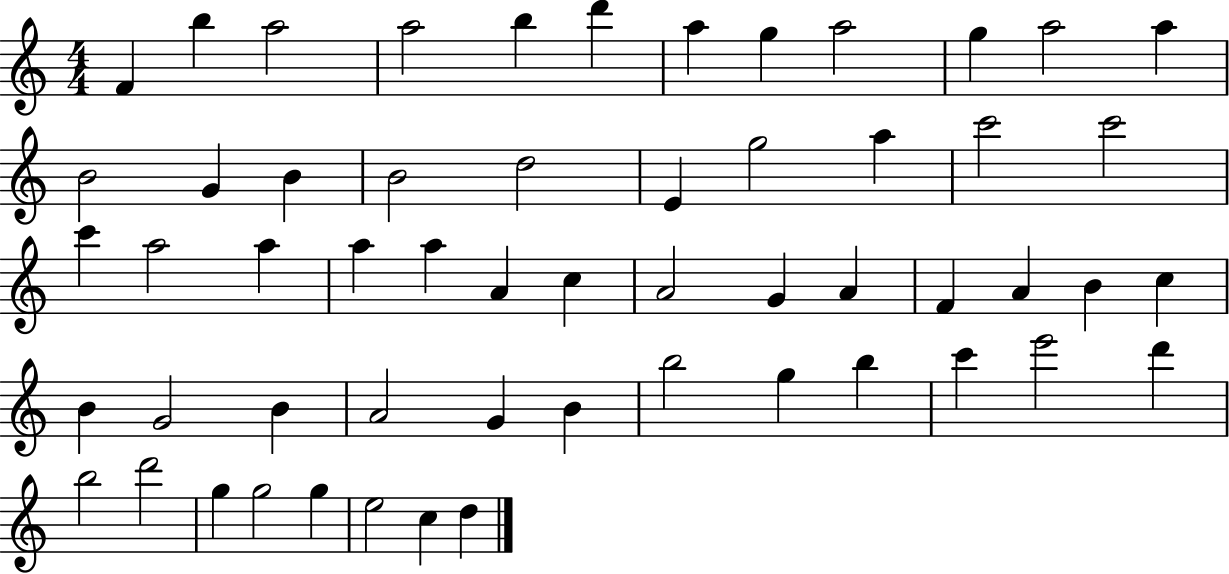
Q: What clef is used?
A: treble